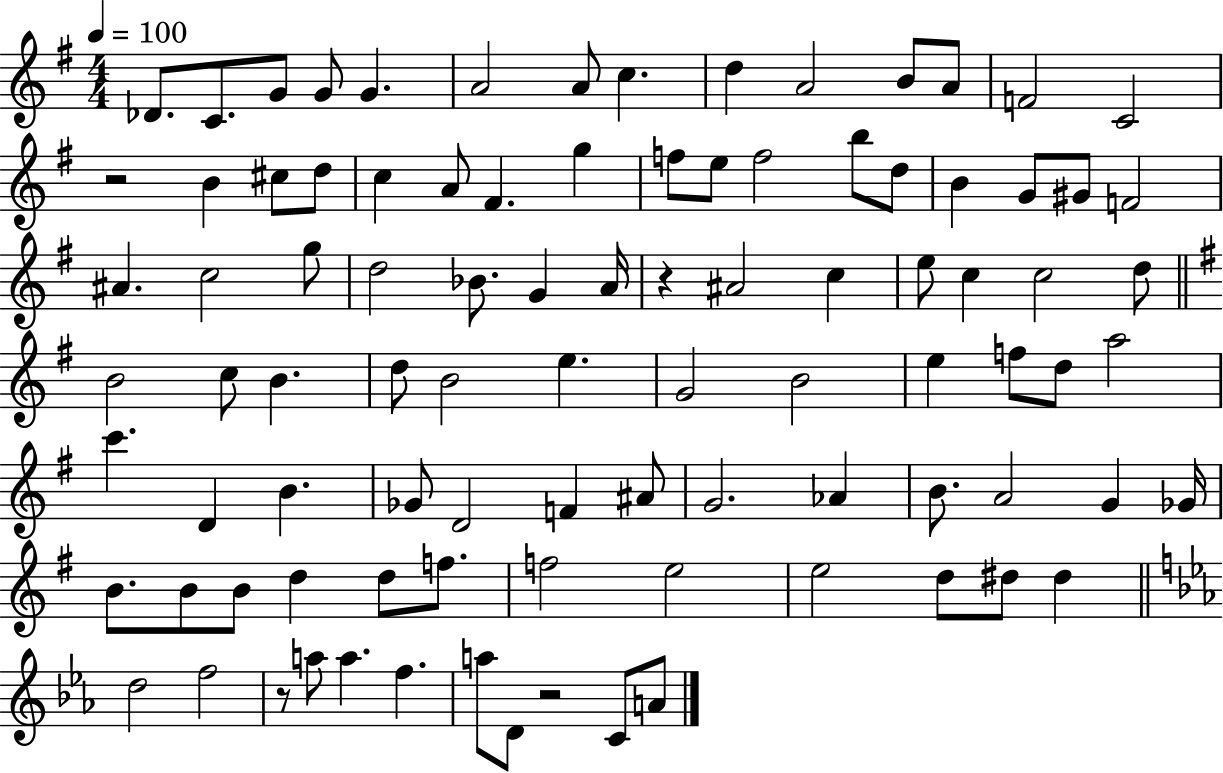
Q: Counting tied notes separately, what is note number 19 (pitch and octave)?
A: A4